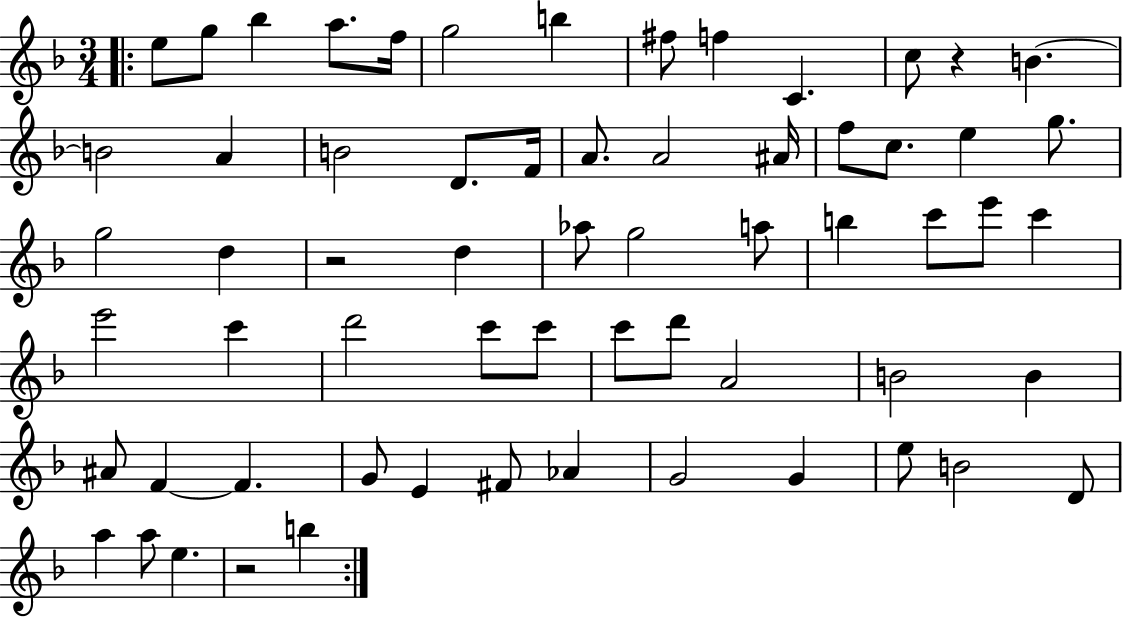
X:1
T:
M:3/4
L:1/8
K:F
|: e g b2 a3/2 f/2 | g4 =b2 | ^f =f2 C3 | c z2 =B3- |
=B4 A2 | =B4 D3/2 F/2 | A3/2 A4 ^A/2 | f c3/2 e2 g3/2 |
g4 d2 | z4 d2 | _a g4 =a | =b2 c' e' c'2 |
e'4 c'2 | d'4 c' c' | c' d' A4 | =B4 =B2 |
^A F2- F3 | G E2 ^F _A2 | G4 G2 | e =B4 D |
a2 a e3 | z4 =b2 :|